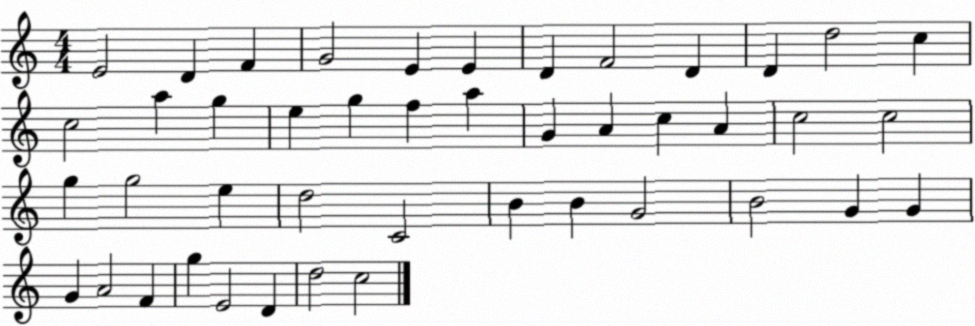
X:1
T:
M:4/4
L:1/8
K:C
E4 D2 F2 | G4 E2 E2 | D2 F4 D2 | D2 d4 c2 |
c4 a2 g2 | e2 g2 f2 a2 | G2 A2 c2 A2 | c4 c4 |
g2 g4 e2 | d4 C4 | B2 B2 G4 | B4 G2 G2 |
G2 A4 F2 | g2 E4 D2 | d4 c4 |]